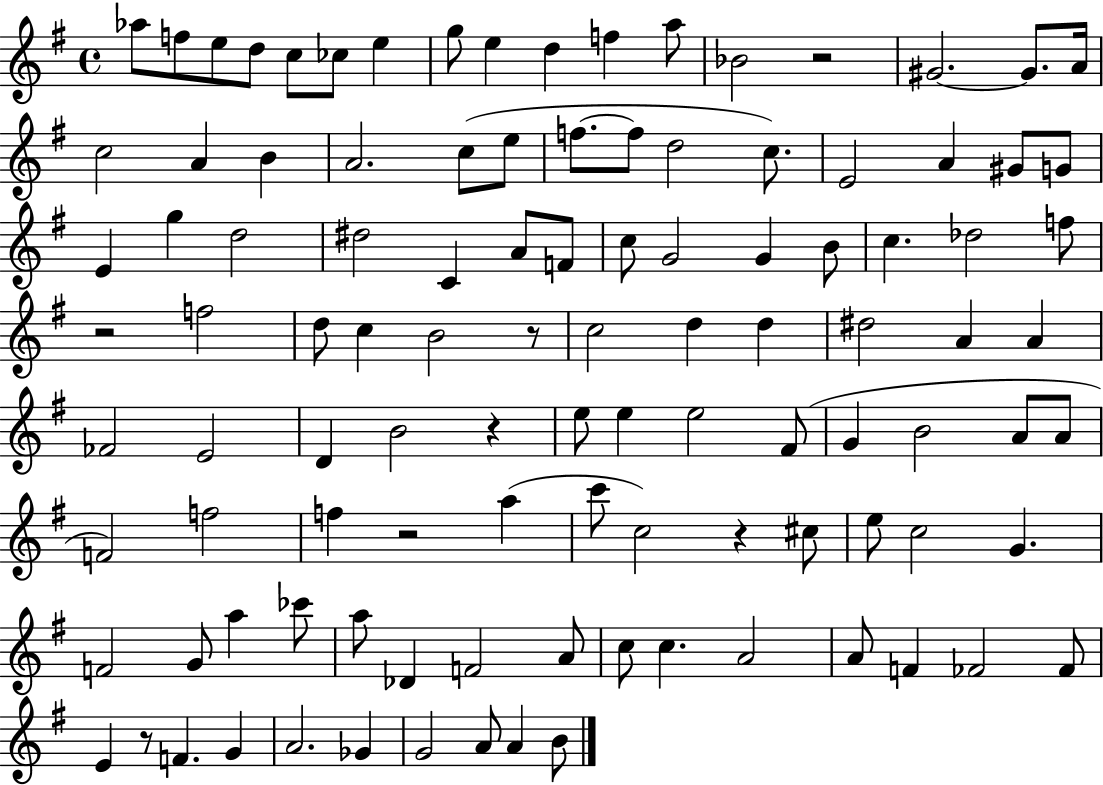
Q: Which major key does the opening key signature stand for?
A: G major